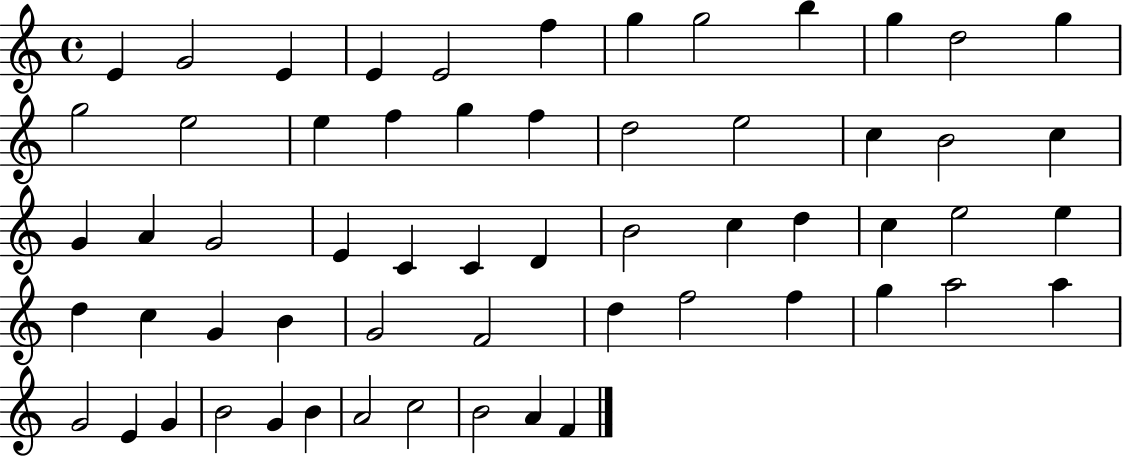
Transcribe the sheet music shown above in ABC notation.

X:1
T:
M:C
L:1/8
K:C
E2 G4 E2 | E2 E4 f2 | g2 g4 b2 | g2 d4 g2 |
g4 e4 | e2 f2 g2 f2 | d4 e4 | c2 B4 c2 |
G2 A2 G4 | E2 C2 C2 D2 | B4 c2 d2 | c2 e4 e2 |
d2 c2 G2 B2 | G4 F4 | d2 f4 f2 | g2 a4 a2 |
G4 E2 G2 | B4 G2 B2 | A4 c4 | B4 A2 F2 |]